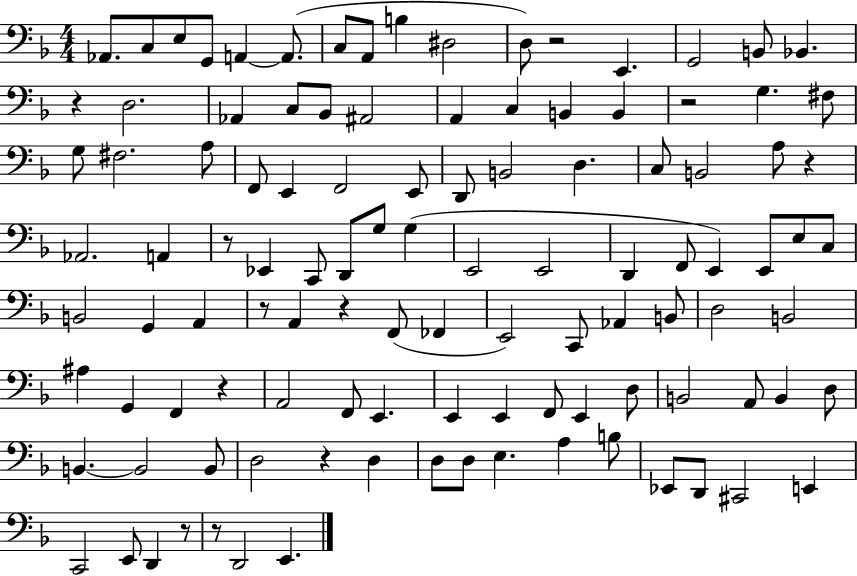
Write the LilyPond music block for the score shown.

{
  \clef bass
  \numericTimeSignature
  \time 4/4
  \key f \major
  aes,8. c8 e8 g,8 a,4~ a,8.( | c8 a,8 b4 dis2 | d8) r2 e,4. | g,2 b,8 bes,4. | \break r4 d2. | aes,4 c8 bes,8 ais,2 | a,4 c4 b,4 b,4 | r2 g4. fis8 | \break g8 fis2. a8 | f,8 e,4 f,2 e,8 | d,8 b,2 d4. | c8 b,2 a8 r4 | \break aes,2. a,4 | r8 ees,4 c,8 d,8 g8 g4( | e,2 e,2 | d,4 f,8 e,4) e,8 e8 c8 | \break b,2 g,4 a,4 | r8 a,4 r4 f,8( fes,4 | e,2) c,8 aes,4 b,8 | d2 b,2 | \break ais4 g,4 f,4 r4 | a,2 f,8 e,4. | e,4 e,4 f,8 e,4 d8 | b,2 a,8 b,4 d8 | \break b,4.~ b,2 b,8 | d2 r4 d4 | d8 d8 e4. a4 b8 | ees,8 d,8 cis,2 e,4 | \break c,2 e,8 d,4 r8 | r8 d,2 e,4. | \bar "|."
}